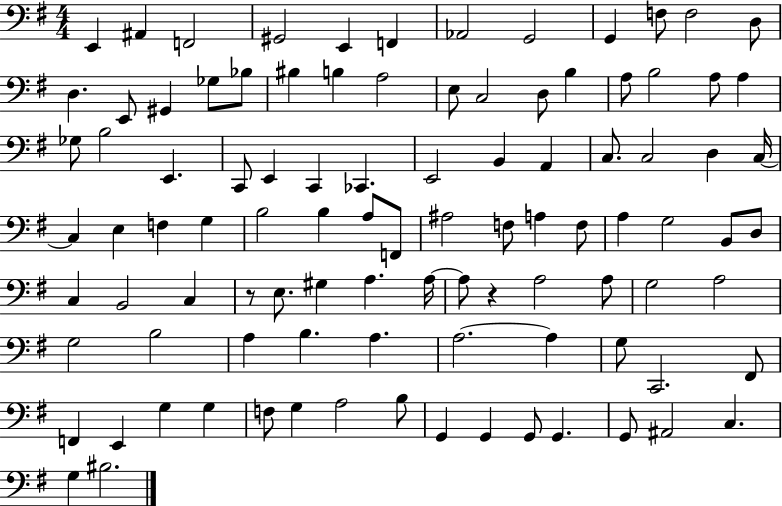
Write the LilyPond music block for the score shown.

{
  \clef bass
  \numericTimeSignature
  \time 4/4
  \key g \major
  e,4 ais,4 f,2 | gis,2 e,4 f,4 | aes,2 g,2 | g,4 f8 f2 d8 | \break d4. e,8 gis,4 ges8 bes8 | bis4 b4 a2 | e8 c2 d8 b4 | a8 b2 a8 a4 | \break ges8 b2 e,4. | c,8 e,4 c,4 ces,4. | e,2 b,4 a,4 | c8. c2 d4 c16~ | \break c4 e4 f4 g4 | b2 b4 a8 f,8 | ais2 f8 a4 f8 | a4 g2 b,8 d8 | \break c4 b,2 c4 | r8 e8. gis4 a4. a16~ | a8 r4 a2 a8 | g2 a2 | \break g2 b2 | a4 b4. a4. | a2.~ a4 | g8 c,2. fis,8 | \break f,4 e,4 g4 g4 | f8 g4 a2 b8 | g,4 g,4 g,8 g,4. | g,8 ais,2 c4. | \break g4 bis2. | \bar "|."
}